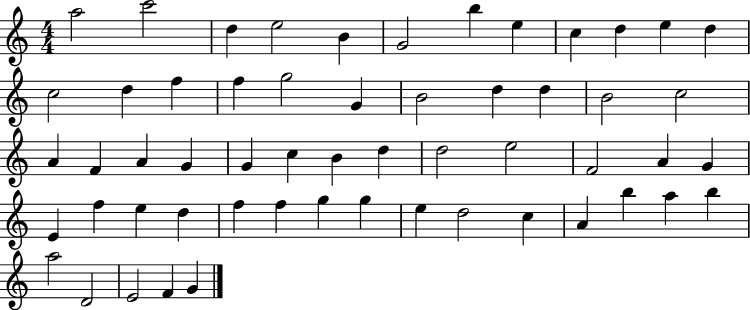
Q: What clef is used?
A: treble